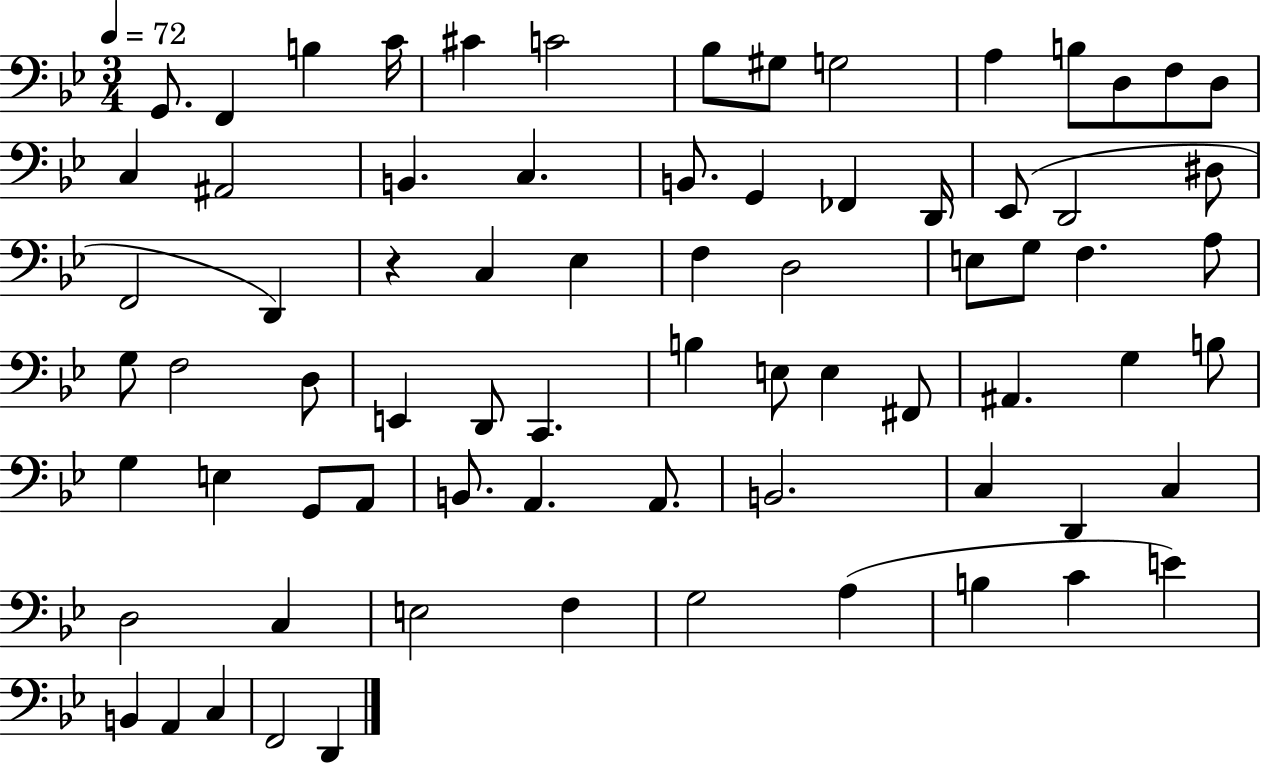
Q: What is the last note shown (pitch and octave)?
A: D2